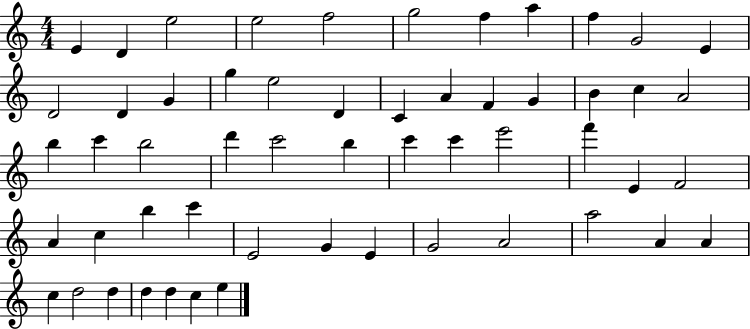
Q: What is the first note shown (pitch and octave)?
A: E4